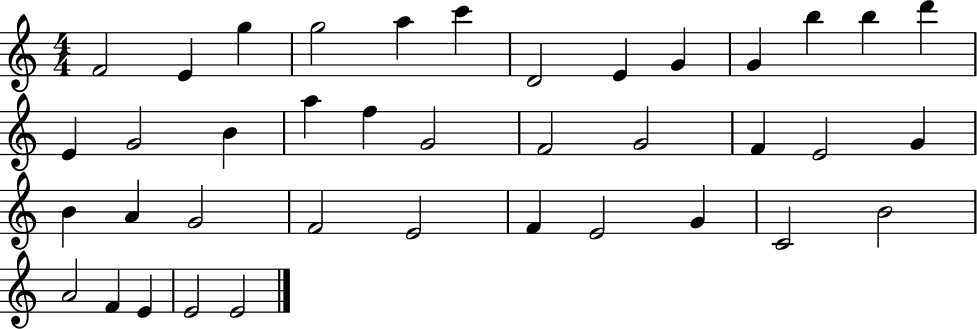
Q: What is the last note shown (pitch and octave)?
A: E4